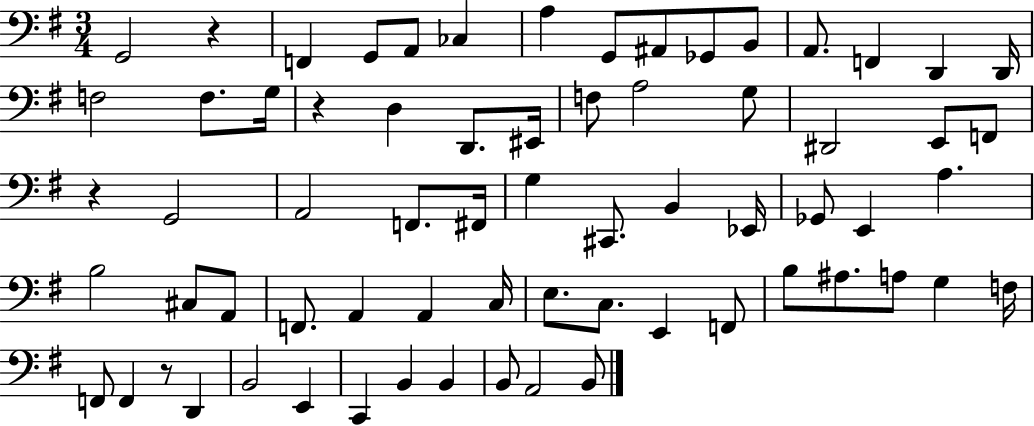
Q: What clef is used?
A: bass